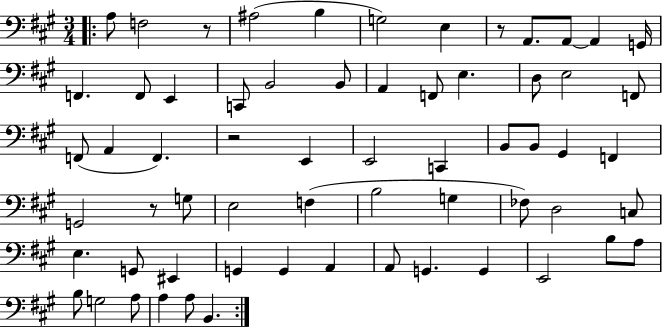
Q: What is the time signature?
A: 3/4